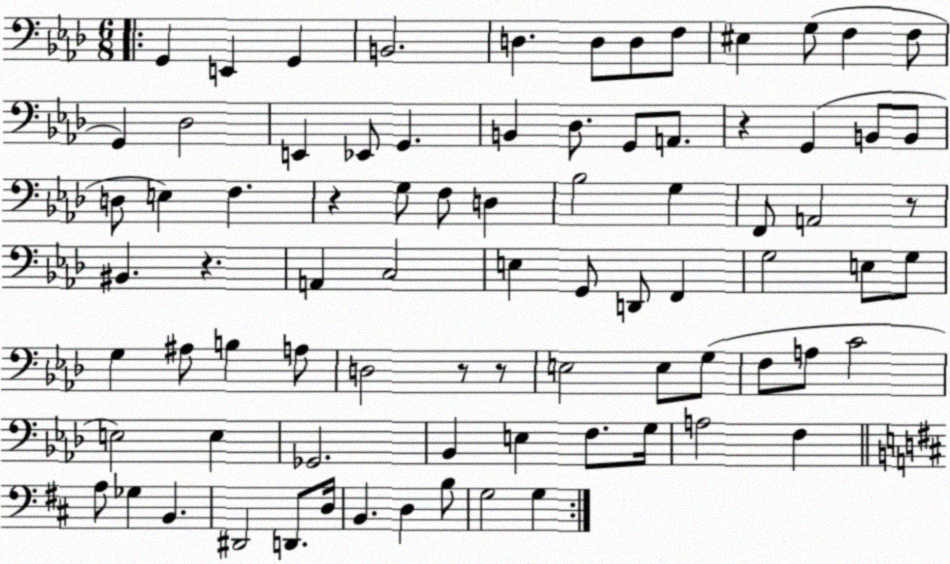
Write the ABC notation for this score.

X:1
T:
M:6/8
L:1/8
K:Ab clef=bass
|: G,,2 =E,,2 G,,2 | =B,,6 | =D,3 =D, =D, F, | ^E,2 (G, F,2 F, |
G,,2) D,4 | =E,,2 _E,, G,,3 | =B,,2 D,3/2 G,, =A,,3/2 | z2 (G,,2 =B,, =B,, |
=D, =E,2) F,3 | z2 G, F, =D,2 | B,4 G,2 | F,, =A,,4 z |
^B,,3 z3 | =A,,2 C,4 | =E,2 G,, =D,, F,,2 | G,4 =E, G, |
G,2 ^A, =B,2 =A, | =D,4 z z | =E,4 =E, (G, | F, =A, C4 |
=E,4) =E,2 | _G,,6 | B,,2 =E,2 F,3/2 G,/2 | =A,4 F,2 ||
K:Bm clef=bass
A, _G,2 B,,3 | ^D,,4 =D,,3/2 =D,/2 | B,,3 D,2 B, | G,4 G,2 :|